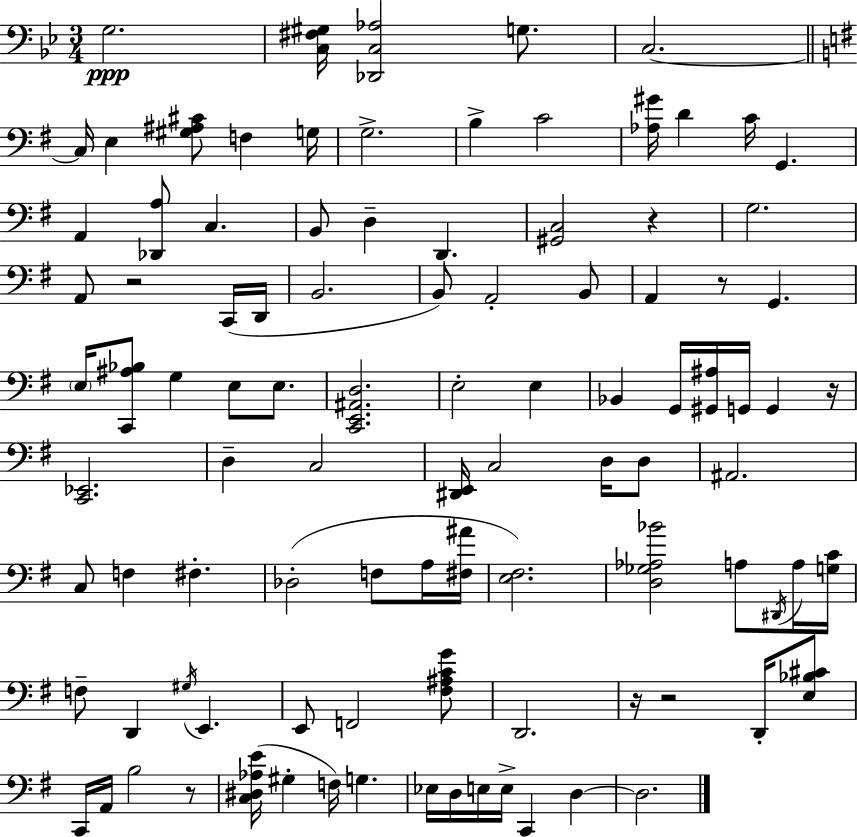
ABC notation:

X:1
T:
M:3/4
L:1/8
K:Bb clef=bass
!ppp!G,6 | [C,^F,^G,]/2 [_D,,C,_A,]4 =G,3/2 | C,6- ||
K:Em clef=bass
C,/2 E,2 [^G,^A,^C] =F,2 =G,/2 | !accent!G,6 | !accent!B,2 C4 | [_A,^G]/2 D2 C/2 =G,,3 |
A,,2 [_D,,A,] C,3 | B,, !tenuto!D,2 D,,3 | [^G,,C,]4 z2 | G,6 |
A,, z4 (C,,/2 D,,/2 | B,,6 | B,,) .A,,4 B,, | A,,2 z G,,3 |
E,/2 [C,,^A,_B,] G,2 E, E,3/2 | [C,,E,,^A,,D,]6 | .E,4 E,2 | _B,,2 G,,/2 [^G,,^A,]/2 =G,,/2 =G,,2 z/2 |
[C,,_E,,]6 | !tenuto!D,2 C,4 | [^D,,E,,]/2 C,4 =D,/2 =D, | ^A,,6 |
C, =F,2 .^F,3 | (._D,4 =F, A,/2 [^F,^A]/2 | [E,F,]6) | [D,_G,_A,_B]4 =A, {/^D,,/2} =A,/2 [=G,C]/2 |
!tenuto!=F, D,,2 {/^G,/2} E,,3 | E,, =F,,4 [^F,^A,CG] | D,,6 | z/2 z4 .D,,/2 [E,_B,^C] |
C,,/2 A,,/2 B,4 z | ([C,^D,_A,E]/2 .^G,2 =F,/2) =G,3 | _E,/2 D,/2 =E,/2 !accent!=E,/2 C,,2 D,2- | D,6 |]